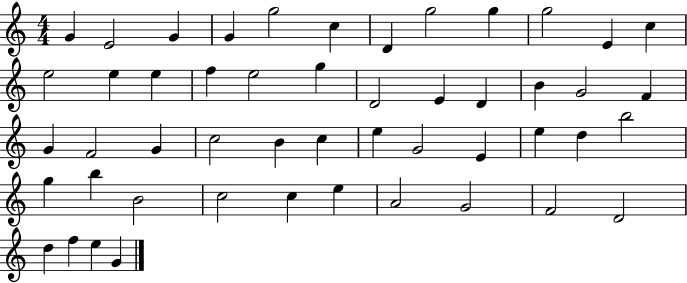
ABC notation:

X:1
T:
M:4/4
L:1/8
K:C
G2 E4 G2 | G2 g4 c2 | D2 g4 g2 | g4 E2 c2 |
e4 e2 e2 | f2 e4 g2 | D4 E2 D2 | B2 G4 F2 |
G2 F4 G2 | c4 B2 c2 | e2 G4 E2 | e2 d2 b4 |
g2 b2 B4 | c4 c2 e2 | A4 G4 | F4 D4 |
d2 f2 e2 G2 |]